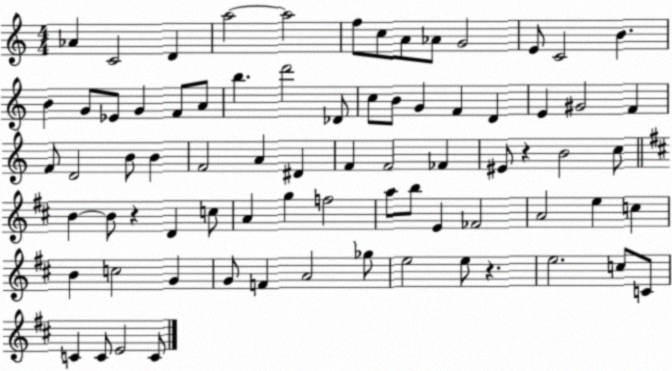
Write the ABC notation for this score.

X:1
T:
M:4/4
L:1/8
K:C
_A2 C4 D2 | a4- a4 | f c A _A G4 | E C4 B3 |
B2 G _E G2 F A | b3 d'4 _D | c B G2 F2 D2 | E2 ^G4 F2 |
F D4 B B2 | F4 A2 ^D2 | F2 F4 _F2 | ^E z2 B4 c ||
K:D
B2- B z2 D2 =c | A2 g2 =f4 | a b E2 _F4 | A4 e2 =c2 |
B2 =c4 G2 | G =F2 A4 _g | e4 e z3 | e6 =c =C |
=C2 =C E4 =C |]